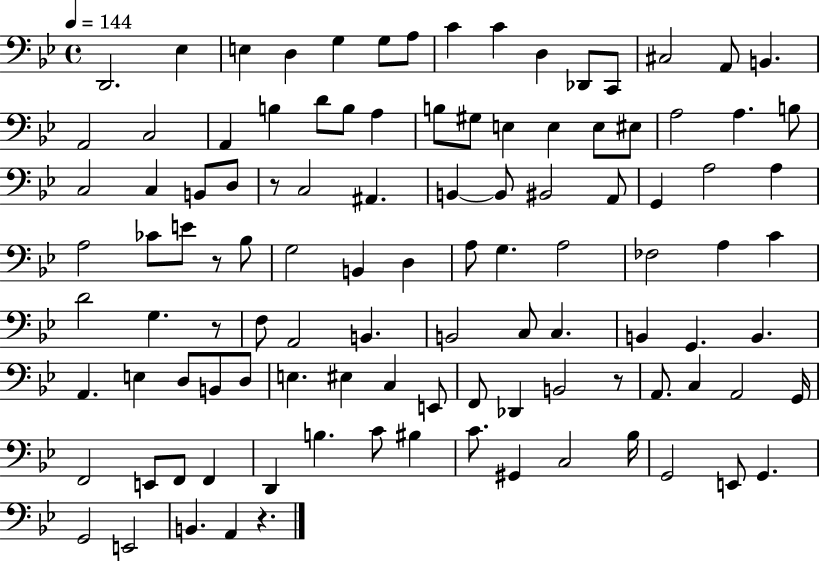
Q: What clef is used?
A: bass